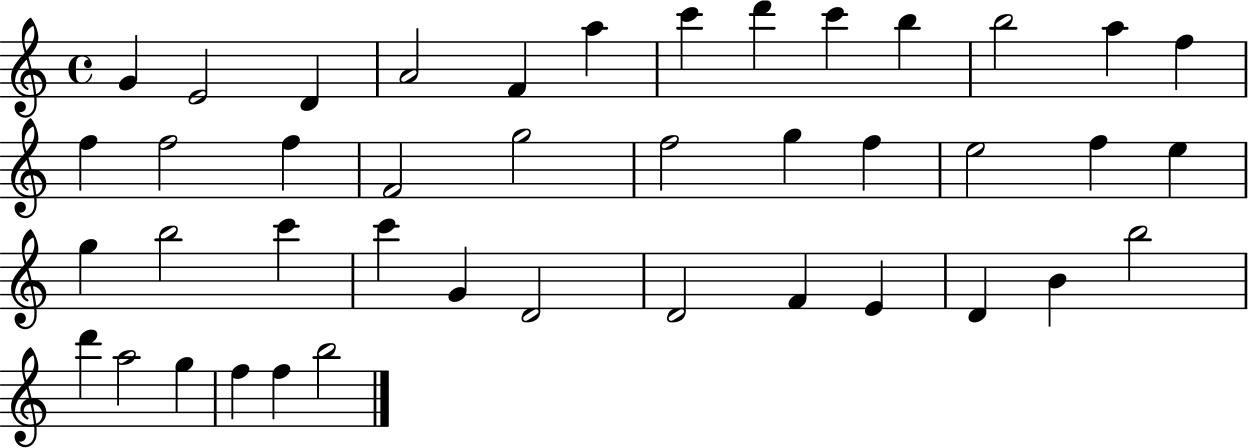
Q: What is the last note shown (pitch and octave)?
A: B5